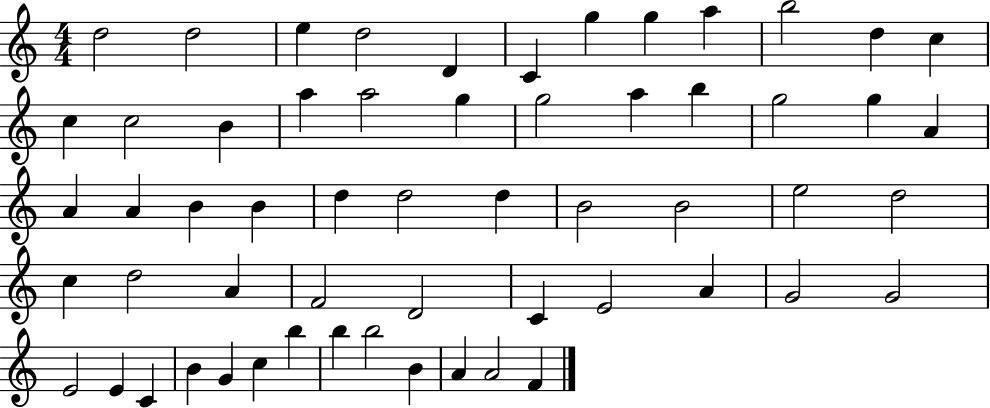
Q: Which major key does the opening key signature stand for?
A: C major